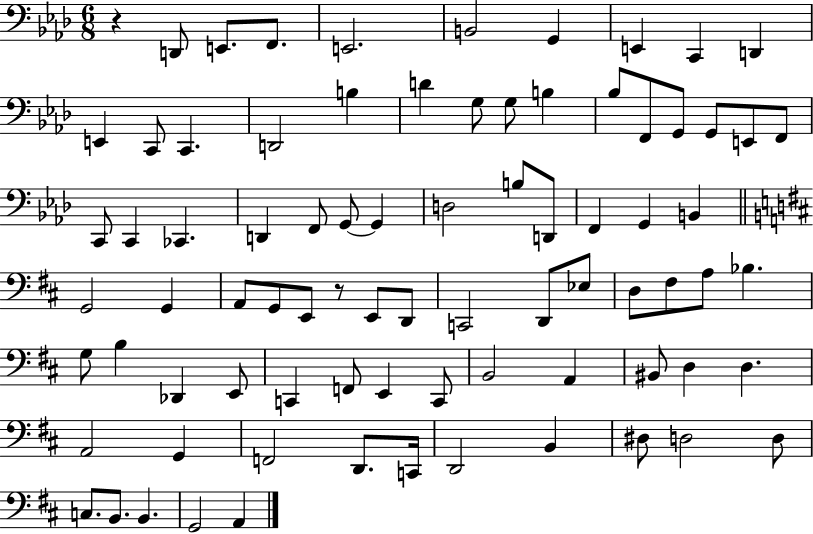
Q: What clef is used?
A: bass